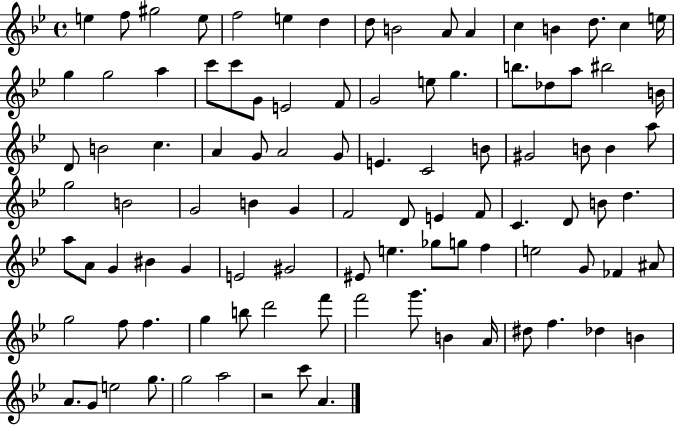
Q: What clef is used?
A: treble